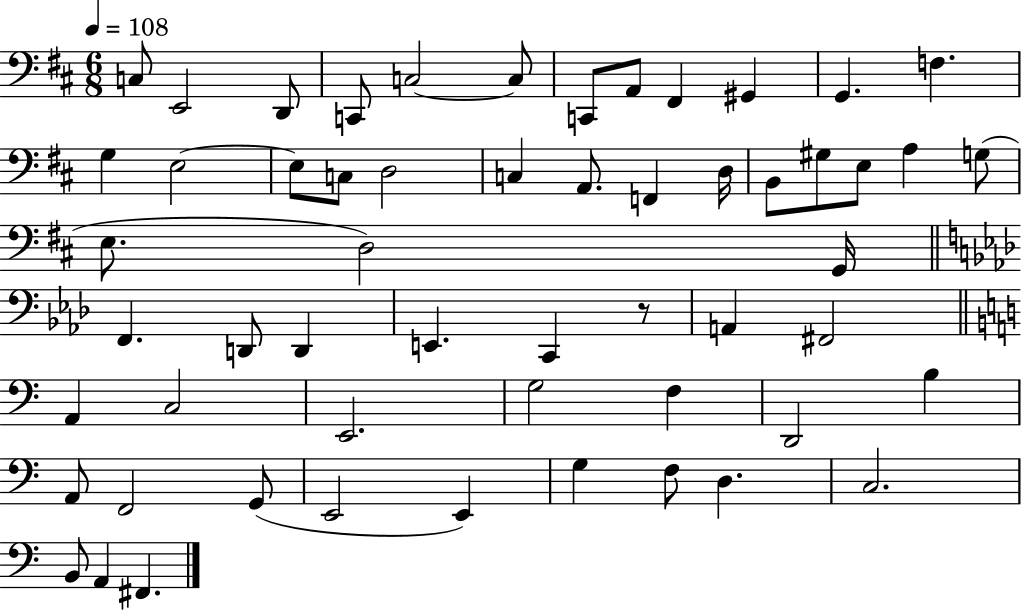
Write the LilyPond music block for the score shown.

{
  \clef bass
  \numericTimeSignature
  \time 6/8
  \key d \major
  \tempo 4 = 108
  c8 e,2 d,8 | c,8 c2~ c8 | c,8 a,8 fis,4 gis,4 | g,4. f4. | \break g4 e2~ | e8 c8 d2 | c4 a,8. f,4 d16 | b,8 gis8 e8 a4 g8( | \break e8. d2) g,16 | \bar "||" \break \key f \minor f,4. d,8 d,4 | e,4. c,4 r8 | a,4 fis,2 | \bar "||" \break \key a \minor a,4 c2 | e,2. | g2 f4 | d,2 b4 | \break a,8 f,2 g,8( | e,2 e,4) | g4 f8 d4. | c2. | \break b,8 a,4 fis,4. | \bar "|."
}